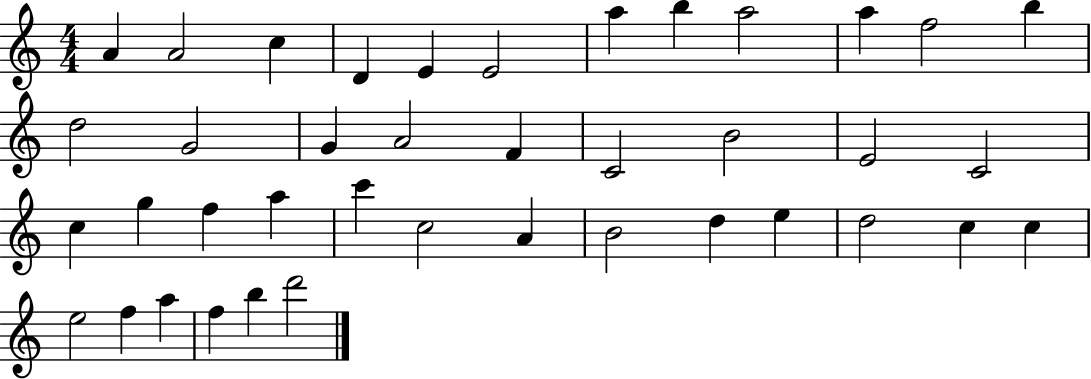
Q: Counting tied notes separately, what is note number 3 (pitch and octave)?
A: C5